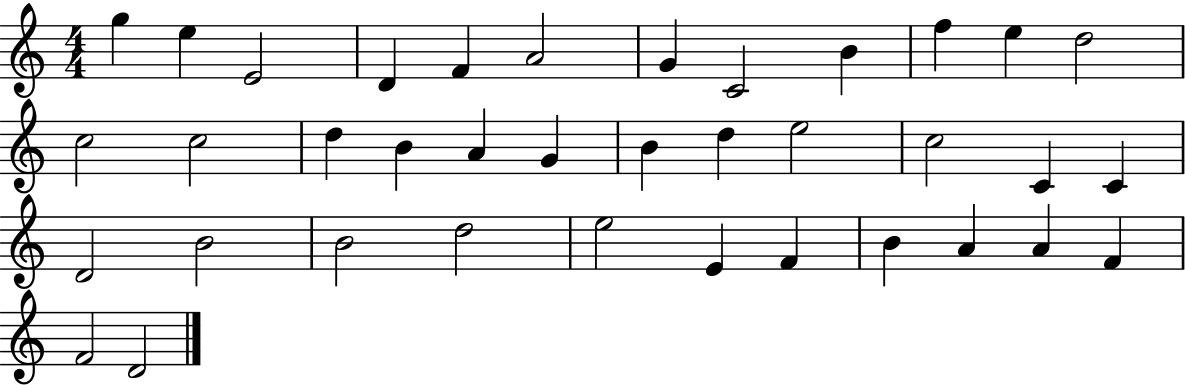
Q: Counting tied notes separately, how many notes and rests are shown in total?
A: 37